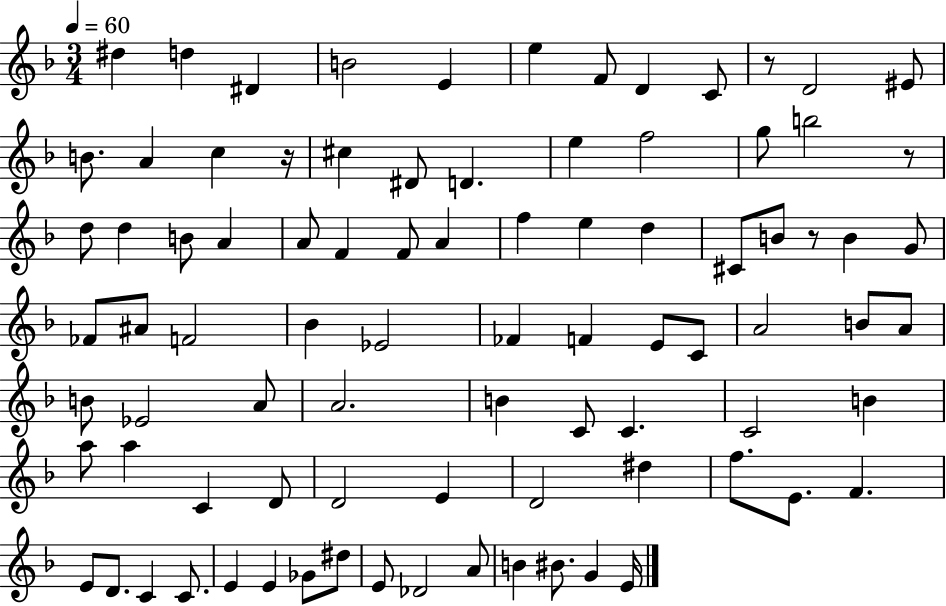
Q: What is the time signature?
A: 3/4